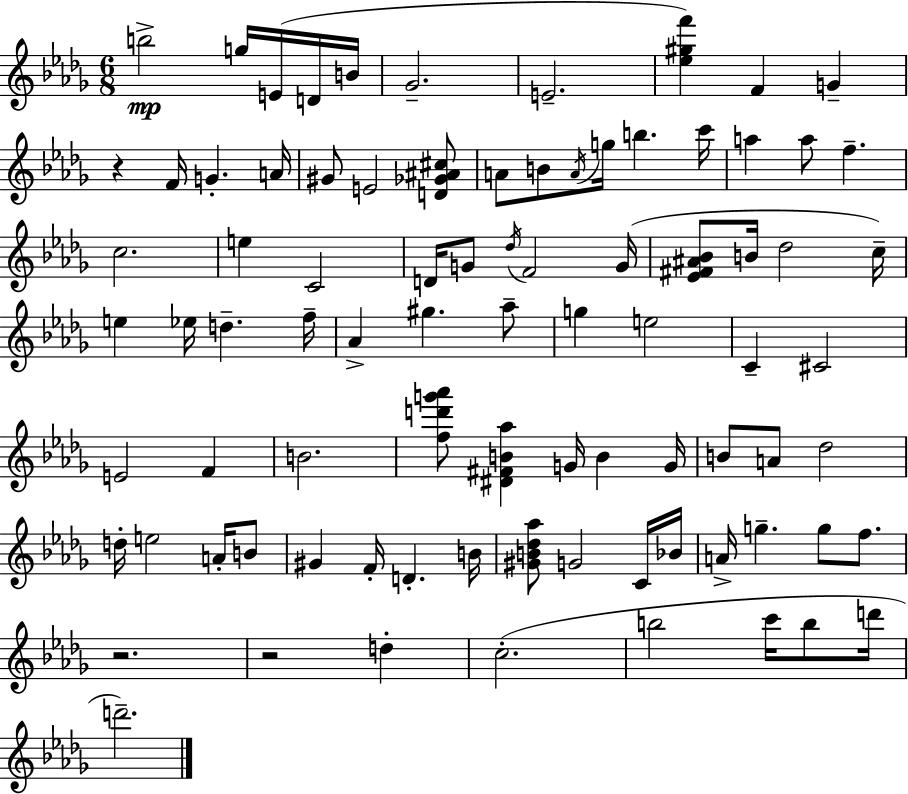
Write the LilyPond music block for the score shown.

{
  \clef treble
  \numericTimeSignature
  \time 6/8
  \key bes \minor
  b''2->\mp g''16 e'16( d'16 b'16 | ges'2.-- | e'2.-- | <ees'' gis'' f'''>4) f'4 g'4-- | \break r4 f'16 g'4.-. a'16 | gis'8 e'2 <d' ges' ais' cis''>8 | a'8 b'8 \acciaccatura { a'16 } g''16 b''4. c'''16 | a''4 a''8 f''4.-- | \break c''2. | e''4 c'2 | d'16 g'8 \acciaccatura { des''16 } f'2 g'16( | <ees' fis' ais' bes'>8 b'16 des''2 c''16--) | \break e''4 ees''16 d''4.-- f''16-- | aes'4-> gis''4. aes''8-- | g''4 e''2 | c'4-- cis'2 | \break e'2 f'4 | b'2. | <f'' d''' g''' aes'''>8 <dis' fis' b' aes''>4 g'16 b'4 g'16 | b'8 a'8 des''2 | \break d''16-. e''2 a'16-. b'8 | gis'4 f'16-. d'4.-. b'16 | <gis' b' des'' aes''>8 g'2 c'16 bes'16 | a'16-> g''4.-- g''8 f''8. | \break r2. | r2 d''4-. | c''2.-.( | b''2 c'''16 b''8 d'''16 | \break d'''2.--) | \bar "|."
}